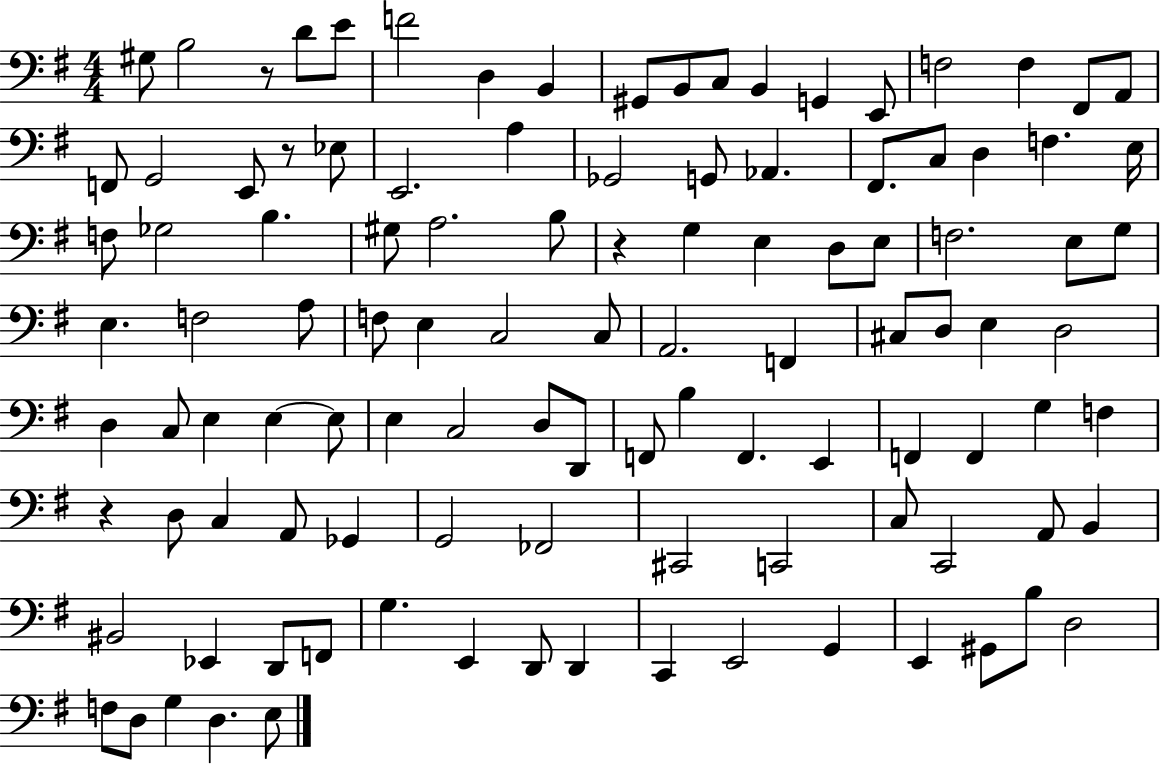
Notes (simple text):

G#3/e B3/h R/e D4/e E4/e F4/h D3/q B2/q G#2/e B2/e C3/e B2/q G2/q E2/e F3/h F3/q F#2/e A2/e F2/e G2/h E2/e R/e Eb3/e E2/h. A3/q Gb2/h G2/e Ab2/q. F#2/e. C3/e D3/q F3/q. E3/s F3/e Gb3/h B3/q. G#3/e A3/h. B3/e R/q G3/q E3/q D3/e E3/e F3/h. E3/e G3/e E3/q. F3/h A3/e F3/e E3/q C3/h C3/e A2/h. F2/q C#3/e D3/e E3/q D3/h D3/q C3/e E3/q E3/q E3/e E3/q C3/h D3/e D2/e F2/e B3/q F2/q. E2/q F2/q F2/q G3/q F3/q R/q D3/e C3/q A2/e Gb2/q G2/h Fb2/h C#2/h C2/h C3/e C2/h A2/e B2/q B#2/h Eb2/q D2/e F2/e G3/q. E2/q D2/e D2/q C2/q E2/h G2/q E2/q G#2/e B3/e D3/h F3/e D3/e G3/q D3/q. E3/e